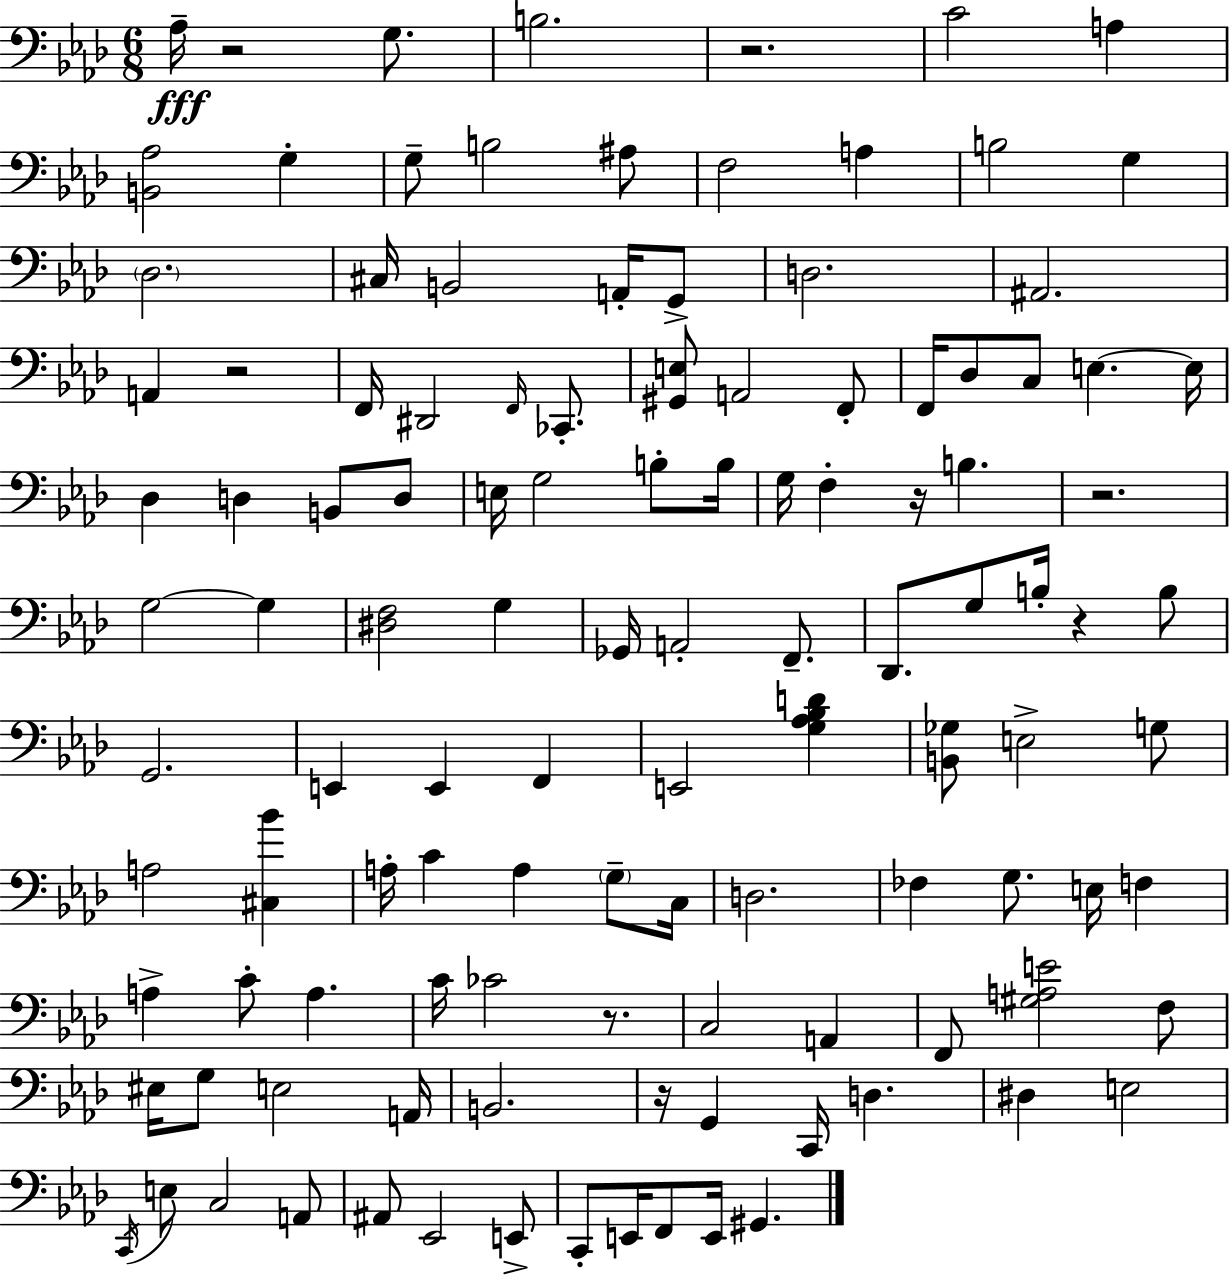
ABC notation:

X:1
T:
M:6/8
L:1/8
K:Ab clef=bass
!fff!!tenuto!A,/2 z4 G,3/2 | =B,6 | z6 | C4 =A,2 |
[=B,,A,]4 .G,2 | !tenuto!G, =B,4 ^A, | F,4 =A,2 | =B,4 G,2 |
D,6 | ^C,/2 =B,,4 .=A,,/2 !accent!G,, | =D,6 | ^A,,6 |
=A,,2 z4 | F,,/2 ^D,,4 {F,,/2} ._C,,3/2 | [^G,,=E,] =A,,4 .F,, | F,,/2 D, C, =E,3- =E,/2 |
D,2 =D,2 =B,, =D, | =E,/2 G,4 .=B, =B,/2 | G,/2 .F,2 z/2 =B,3 | z6 |
G,4- G,2 | [^D,F,]4 G,2 | _G,,/2 .=A,,4 !tenuto!F,,3/2 | D,,3/2 G, .=B,/2 z2 =B, |
G,,6 | =E,,2 =E,,2 F,,2 | =E,,4 [G,A,B,=D]2 | [=B,,_G,] !accent!=E,4 =G, |
=A,4 [^C,B]2 | .=A,/2 C2 =A,2 !tenuto!G, C,/2 | =D,6 | _F,2 G,3/2 =E,/2 =F,2 |
!accent!=A,2 .C =A,3 | C/2 _C4 z3/2 | C,4 =A,,2 | F,, [^G,=A,=E]4 F, |
^E,/2 G, =E,4 =A,,/2 | =B,,6 | z/2 G,,2 C,,/2 =D,3 | ^D,2 =E,4 |
{/C,,/2} =E, C,4 =A,, | ^A,, E,,4 !accent!=E,, | .C,, =E,,/2 F,, =E,,/2 ^G,,3 |]